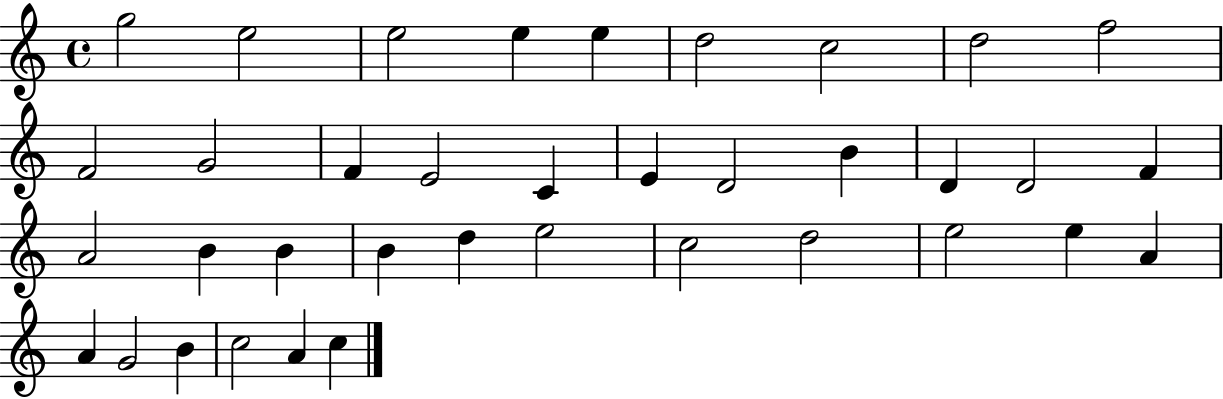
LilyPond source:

{
  \clef treble
  \time 4/4
  \defaultTimeSignature
  \key c \major
  g''2 e''2 | e''2 e''4 e''4 | d''2 c''2 | d''2 f''2 | \break f'2 g'2 | f'4 e'2 c'4 | e'4 d'2 b'4 | d'4 d'2 f'4 | \break a'2 b'4 b'4 | b'4 d''4 e''2 | c''2 d''2 | e''2 e''4 a'4 | \break a'4 g'2 b'4 | c''2 a'4 c''4 | \bar "|."
}